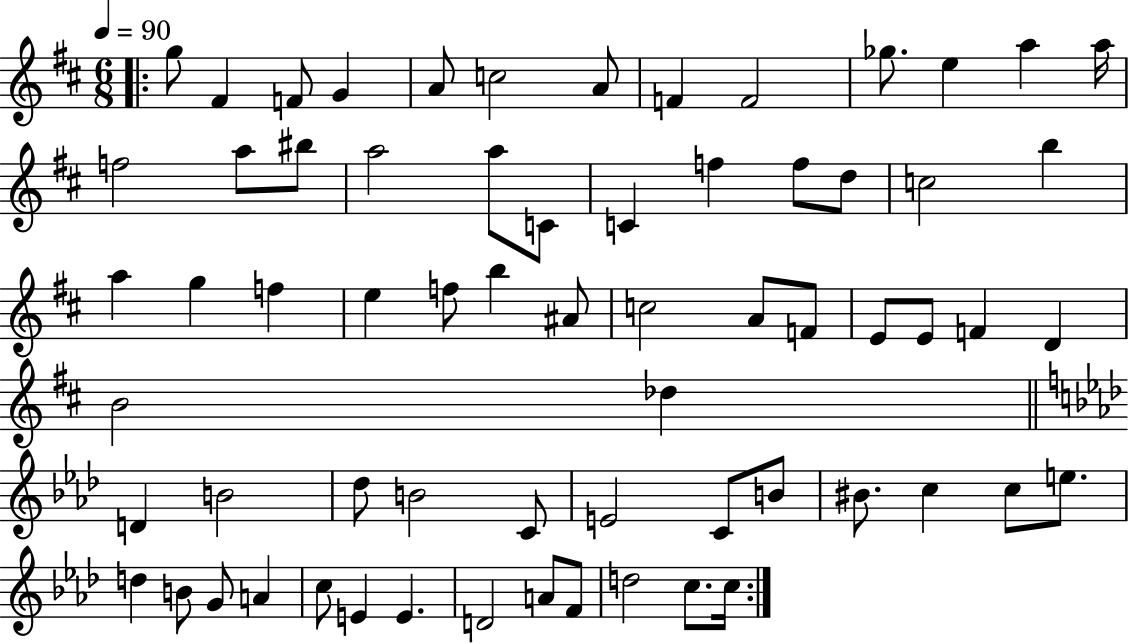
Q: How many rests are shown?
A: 0